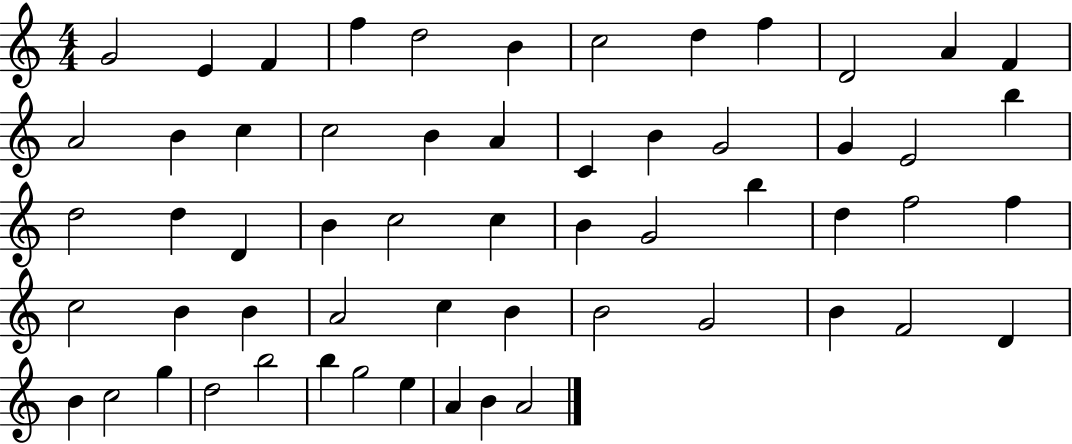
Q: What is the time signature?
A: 4/4